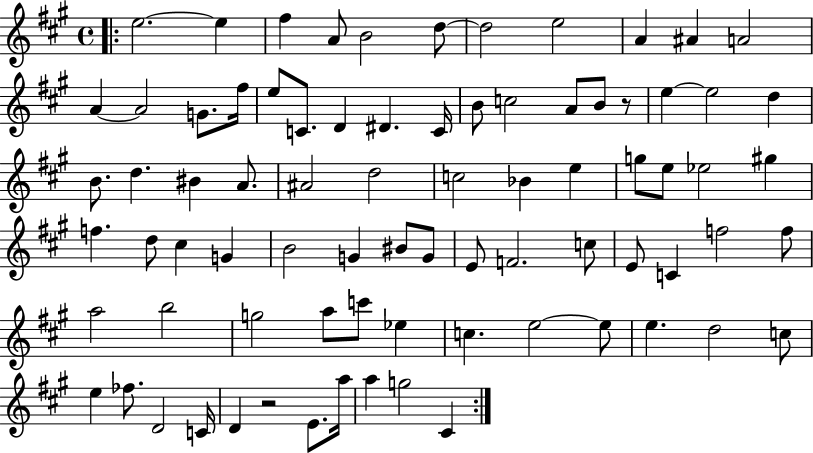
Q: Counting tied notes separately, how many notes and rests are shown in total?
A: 79